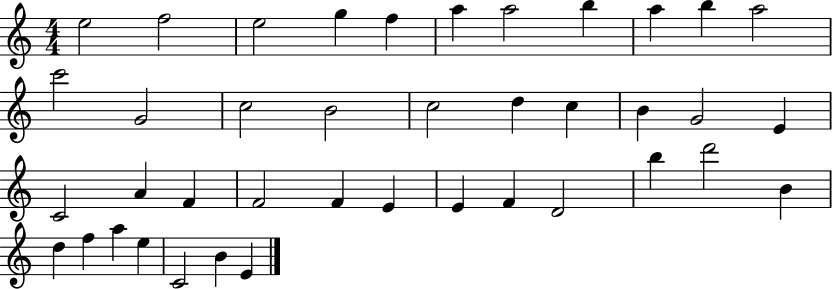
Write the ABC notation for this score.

X:1
T:
M:4/4
L:1/8
K:C
e4 f4 | e4 g2 f2 | a2 a4 b2 | a2 b2 a4 |
c'4 G4 | c4 B4 | c4 d2 c2 | B2 G4 E2 |
C4 A2 F2 | F4 F2 E2 | E2 F2 D4 | b2 d'4 B2 |
d2 f2 a2 e2 | C4 B2 E2 |]